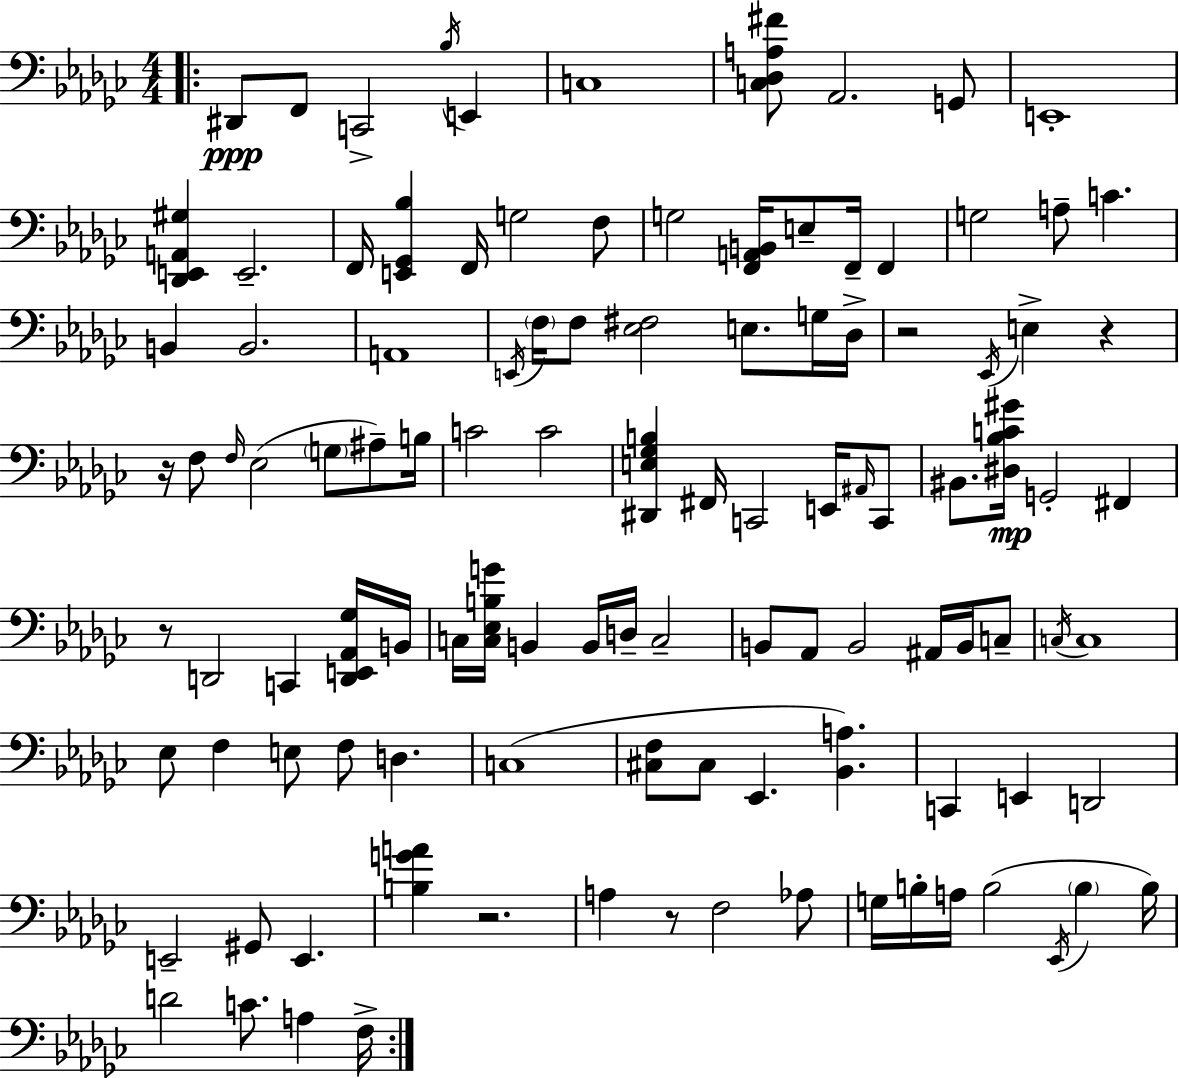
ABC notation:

X:1
T:
M:4/4
L:1/8
K:Ebm clef=bass
|: !ppp!^D,, F,, !accent!=C,,4 {/B,/2} =E,,2 | =C,8 | [=C,D,=A,^F] _A,,6 =G,, | .=E,,8 |
[D,,=E,,=A,,^G,]2 !tenuto!=E,,6 | F,,/2 [=E,,G,,B,]2 F,,/2 =G,4 F, | =G,4 [F,,=A,,=B,,]/2 !tenuto!=E, !tenuto!F,,/2 F,,2 | =G,4 !tenuto!=A, =C3 |
=B,,2 =B,,6 | =A,,8 | {/=E,,/2} F,/2 F, [_E,^F,]4 =E,3/2 =G,/2 !accent!D,/2 | z4 {/E,,/2} !accent!=E,2 z2 |
z/2 F, {F,/2} (E,4 =G, !tenuto!^A,) =B,/2 | =C4 =C4 | [^D,,=E,G,=B,]2 ^F,,/2 =C,,4 =E,,/2 {^A,,/2} =C,, | ^B,,3/2 !mp![^D,_B,=C^G]/2 .=G,,4 ^F,,2 |
z =D,,4 =C,,2 [=D,,=E,,A,,G,]/2 =B,,/2 | =C,/2 [=C,E,=B,=G]/2 =B,,2 =B,,/2 !tenuto!=D,/2 !tenuto!=C,4 | =B,, A,, =B,,4 ^A,,/2 =B,,/2 !tenuto!=C, | {/=C,/2} =C,8 |
E, F,2 =E, F, =D,3 | (=C,8 | [^C,F,] ^C, E,,3 [B,,=A,]3) | =C,,2 =E,,2 =D,,4 |
!tenuto!=E,,4 ^G,, =E,,3 | [=B,=G=A]2 z6 | =A,2 z F,4 _A, | =G,/2 .=B,/2 =A,/2 (=B,4 {/E,,/2} =B,2 =B,/2) |
=D4 =C3/2 =A,2 !accent!F,/2 :|